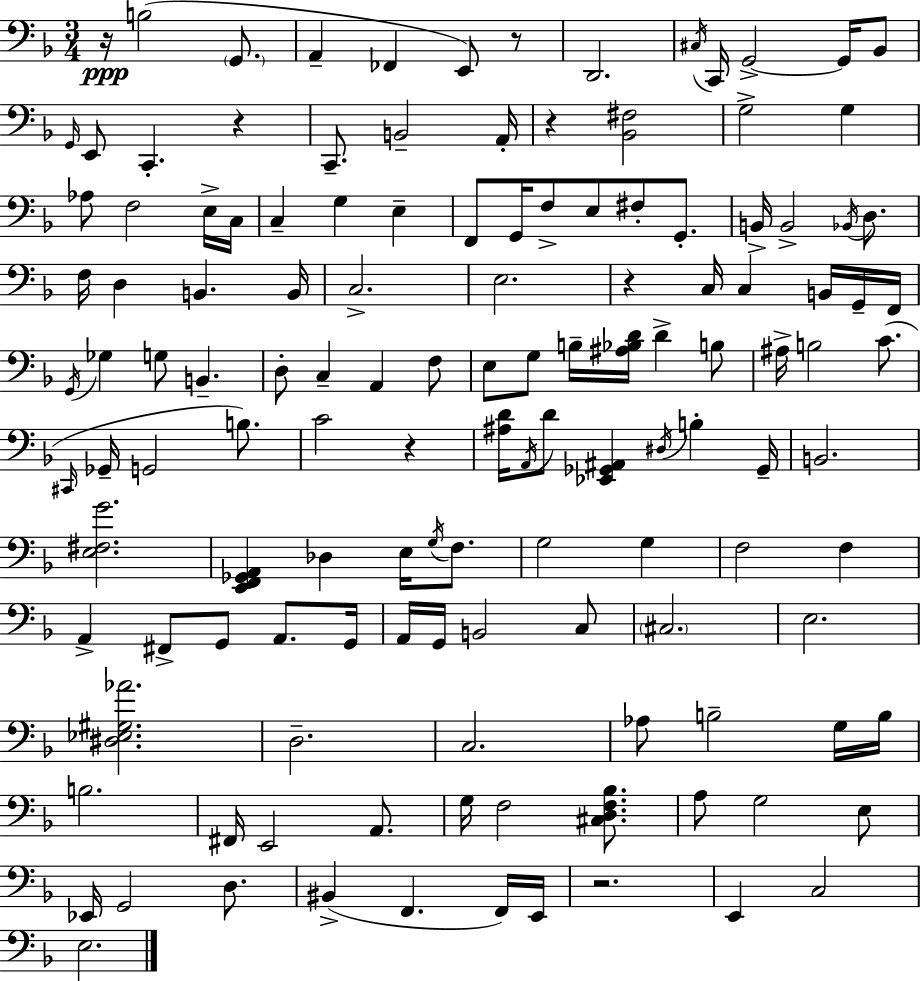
{
  \clef bass
  \numericTimeSignature
  \time 3/4
  \key d \minor
  r16\ppp b2( \parenthesize g,8. | a,4-- fes,4 e,8) r8 | d,2. | \acciaccatura { cis16 } c,16 g,2->~ g,16 bes,8 | \break \grace { g,16 } e,8 c,4.-. r4 | c,8.-- b,2-- a,16-. | r4 <bes, fis>2 | g2-> g4 | \break aes8 f2 e16-> c16 | c4-- g4 e4-- | f,8 g,16 f8-> e8 fis8-. g,8.-. | b,16-> b,2-> \acciaccatura { bes,16 } d8. | \break f16 d4 b,4. b,16 | c2.-> | e2. | r4 c16 c4 b,16 g,16-- f,16 | \break \acciaccatura { g,16 } ges4 g8 b,4.-- | d8-. c4-- a,4 f8 | e8 g8 b16-- <ais bes d'>16 d'4-> b8 | ais16-> b2 c'8.( | \break \grace { cis,16 } ges,16-- g,2 b8.) | c'2 r4 | <ais d'>16 \acciaccatura { a,16 } d'8 <ees, ges, ais,>4 \acciaccatura { dis16 } b4-. ges,16-- | b,2. | \break <e fis g'>2. | <e, f, ges, a,>4 des4 e16 \acciaccatura { g16 } f8. | g2 g4 | f2 f4 | \break a,4-> fis,8-> g,8 a,8. g,16 | a,16 g,16 b,2 c8 | \parenthesize cis2. | e2. | \break <dis ees gis aes'>2. | d2.-- | c2. | aes8 b2-- g16 b16 | \break b2. | fis,16 e,2 a,8. | g16 f2 <cis d f bes>8. | a8 g2 e8 | \break ees,16 g,2 d8. | bis,4->( f,4. f,16) e,16 | r2. | e,4 c2 | \break e2. | \bar "|."
}